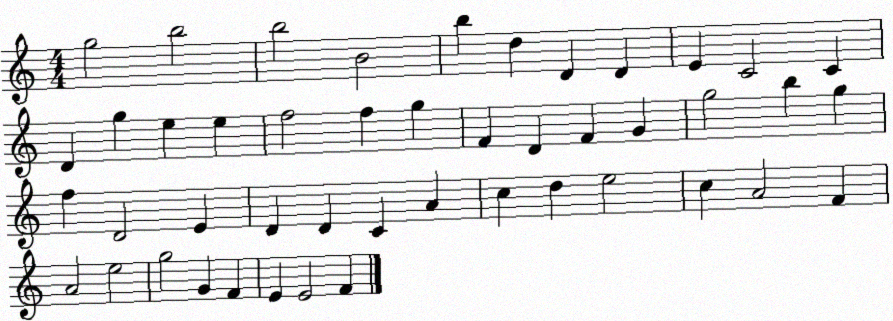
X:1
T:
M:4/4
L:1/8
K:C
g4 b4 | b4 B4 | b2 d2 D2 D2 | E2 C4 C2 |
D2 g2 e2 e2 | f4 f2 g2 | F2 D2 F2 G2 | g4 b2 g2 |
f2 D4 E2 | D2 D2 C2 A2 | c2 d2 e4 | c2 A4 F2 |
A4 e4 | g4 G2 F2 | E2 E4 F2 |]